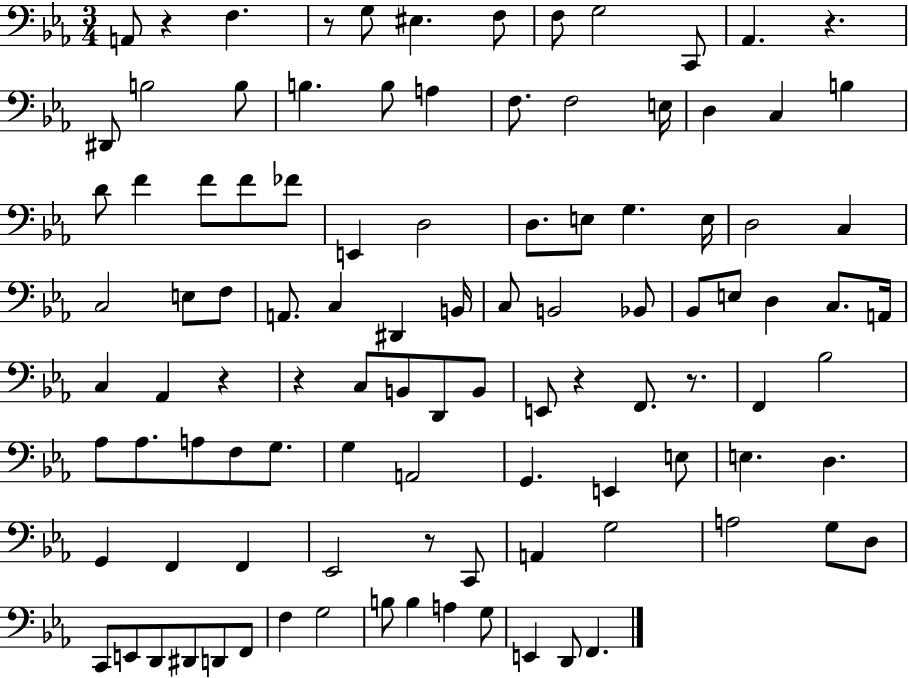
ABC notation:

X:1
T:
M:3/4
L:1/8
K:Eb clef=bass
=A,, z2 F,3 | z G, ^E,3 F, | F, G,4 C,, | A,,3 z3 |
^D,, =B,4 =B, | =B,3 =B, =A,2 | F,3/2 F,4 =E,/2 | D,2 C,2 =B,2 |
D F2 F F _F | =E,,2 D,4 | D,3/2 =E, G,3 =E,/2 | D,4 C,2 |
C,4 =E, F, | =A,,3/2 C,2 ^D,,2 =B,,/2 | C, =B,,4 _B,, | B,, =E, D,2 C,3/2 =A,,/2 |
C,2 A,,2 z2 | z2 C, =B,, D,, =B,, | =E,, z2 F,,3/2 z3/2 | F,,2 B,4 |
A, A,3/2 =A, F, G,3/2 | G,2 =A,,4 | G,,3 =E,,2 =E, | =E,3 D,3 |
G,,2 F,,2 F,,2 | E,,4 z C,, | =A,,2 G,4 | =A,4 G, D, |
C,, =E,, D,, ^D,, =D,, F,, | F,2 G,4 | =B, =B,2 =A,2 G, | =E,,2 D,, F,,3 |]